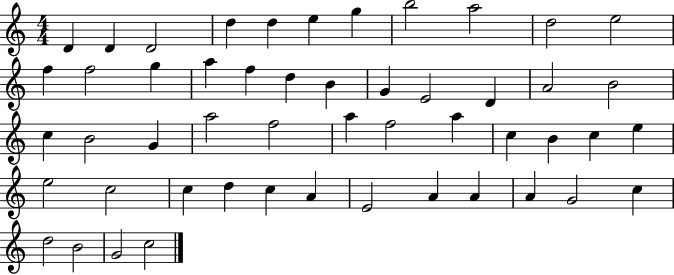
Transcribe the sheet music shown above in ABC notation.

X:1
T:
M:4/4
L:1/8
K:C
D2 D2 D4 | d2 d2 e2 g2 | b4 a4 | d4 e4 |
f2 f4 g2 | a2 f2 d2 B2 | G2 E4 D2 | A4 B4 |
c2 B4 G2 | a4 f4 | a2 f4 a2 | c2 B2 c2 e2 |
e4 c4 | c2 d2 c2 A2 | E4 A2 A2 | A2 G4 c2 |
d4 B4 | G4 c4 |]